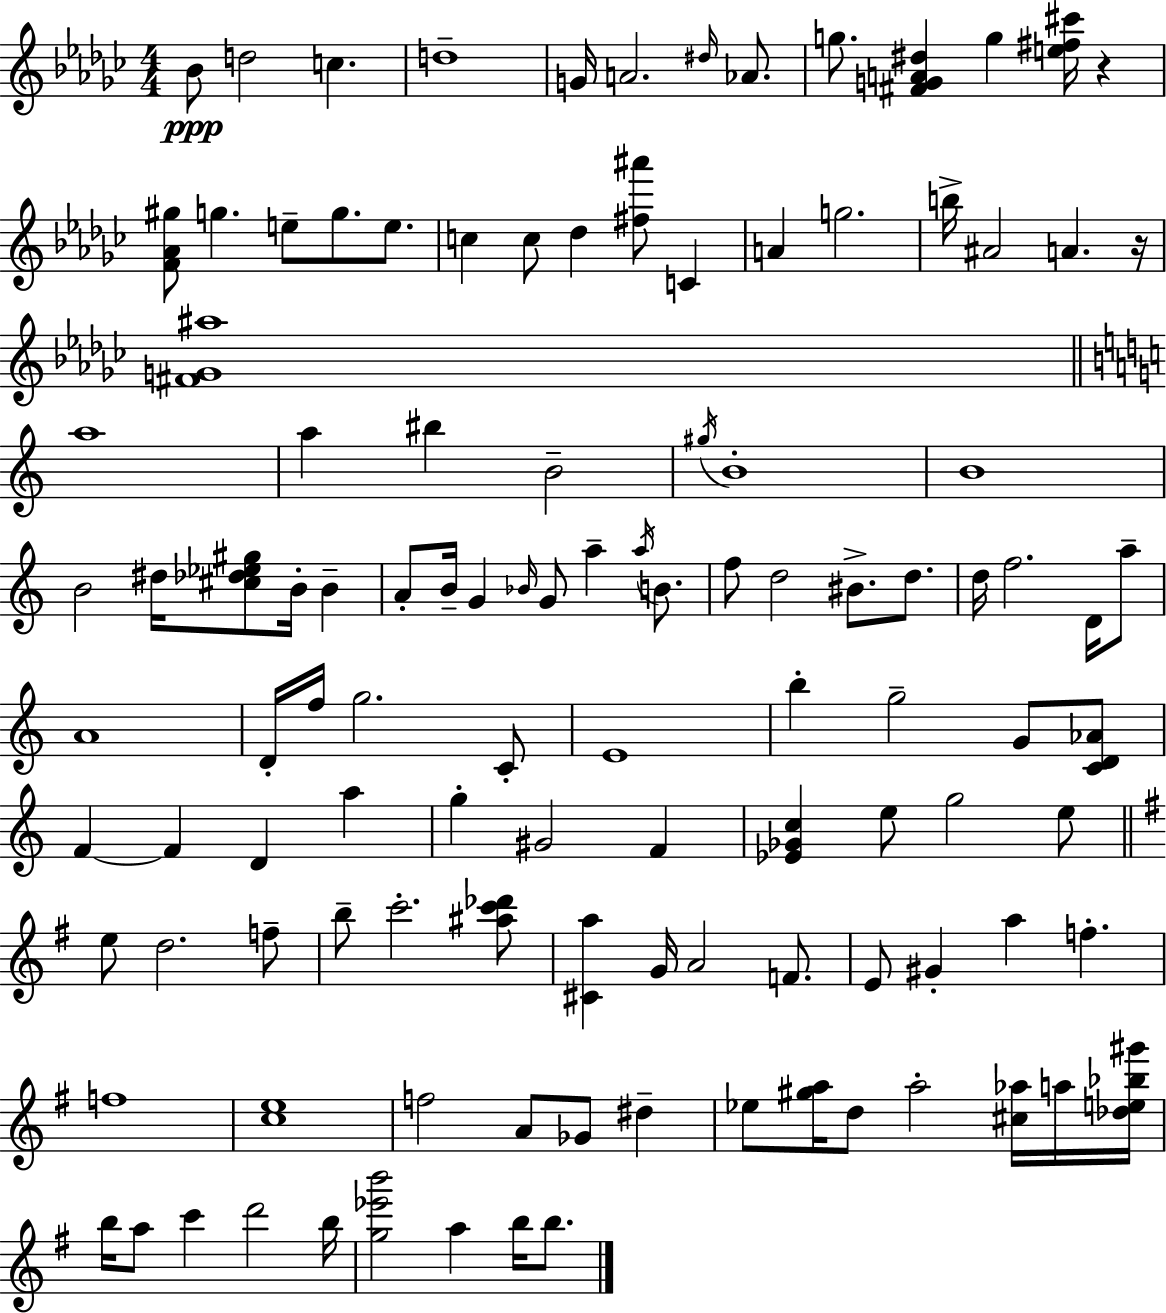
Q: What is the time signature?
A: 4/4